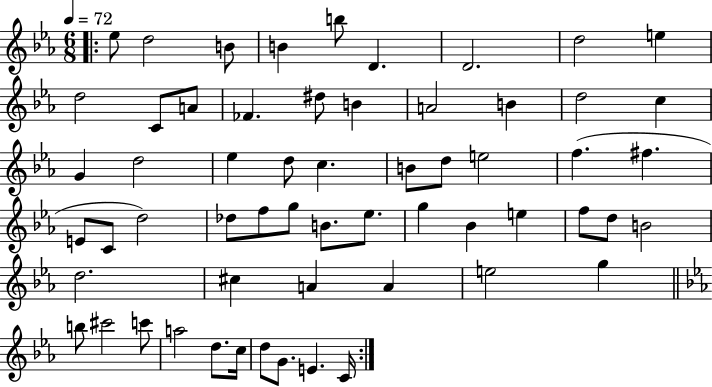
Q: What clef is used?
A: treble